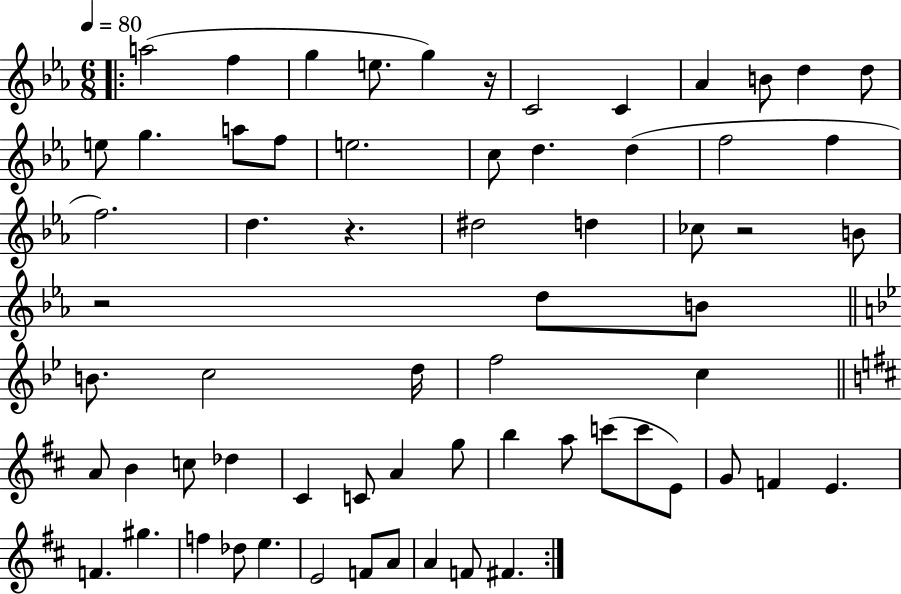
X:1
T:
M:6/8
L:1/8
Q:1/4=80
K:Eb
|: (=a4 f2 | g2 =e3/2 g2) z/2 | C4 C2 | A2 =B d2 d |
=e g3 =a f | =e6 | c d3 (d2 | f4 f2 |
f6) | d3 z3 | ^d4 =d2 | _c z4 =B |
z4 d =B ||
K:Bb
=B3/2 c4 d/2 | f4 c2 ||
K:D
A B2 =c _d2 | C2 =C A2 g | b2 a (=c' =c' E) | G =F2 E3 |
=F3 ^g3 | =f2 _d e3 | E4 =F A | A2 =F ^F3 :|